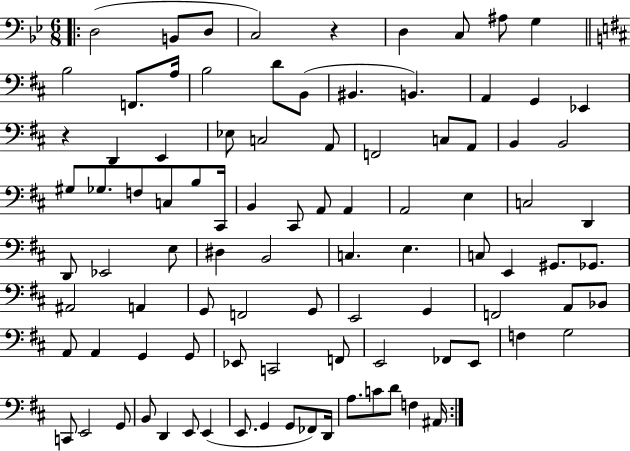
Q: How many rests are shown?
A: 2